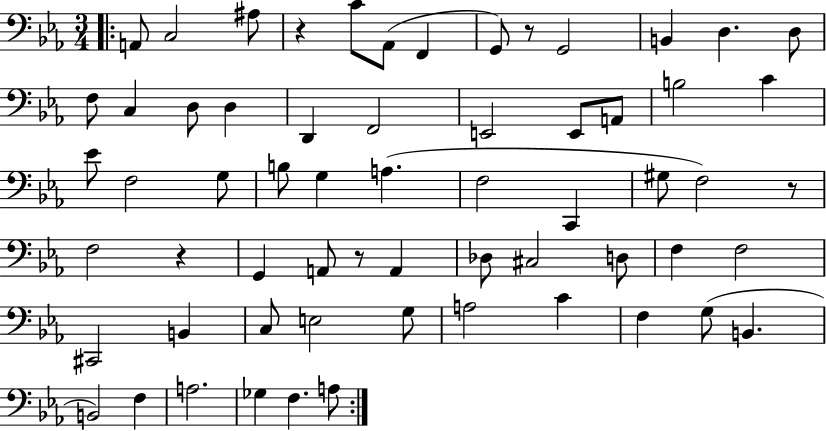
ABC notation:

X:1
T:
M:3/4
L:1/8
K:Eb clef=bass
|: =A,, C,4 ^A, | z2 C (A,, F,,2 | G,,) z G,,4 | =B,,2 D,3 D, |
F, C,2 D, D,2 | D,,2 F,,4 | =E,,4 =E,, =A,, | =B,4 C2 |
E F,4 G, | =B, G,2 (=A,3 | F,4 C,,2 | ^G, F,4) z |
F,4 z2 | G,,2 =A,, z =A,,2 | _D, ^C,4 =D, | F,2 F,4 |
^C,,4 =B,,2 | C, =E,4 G, | =A,4 C2 | F,2 (G, =B,,3 |
=B,,4) F,2 | =A,6 | _G,2 F,3 =A, :|